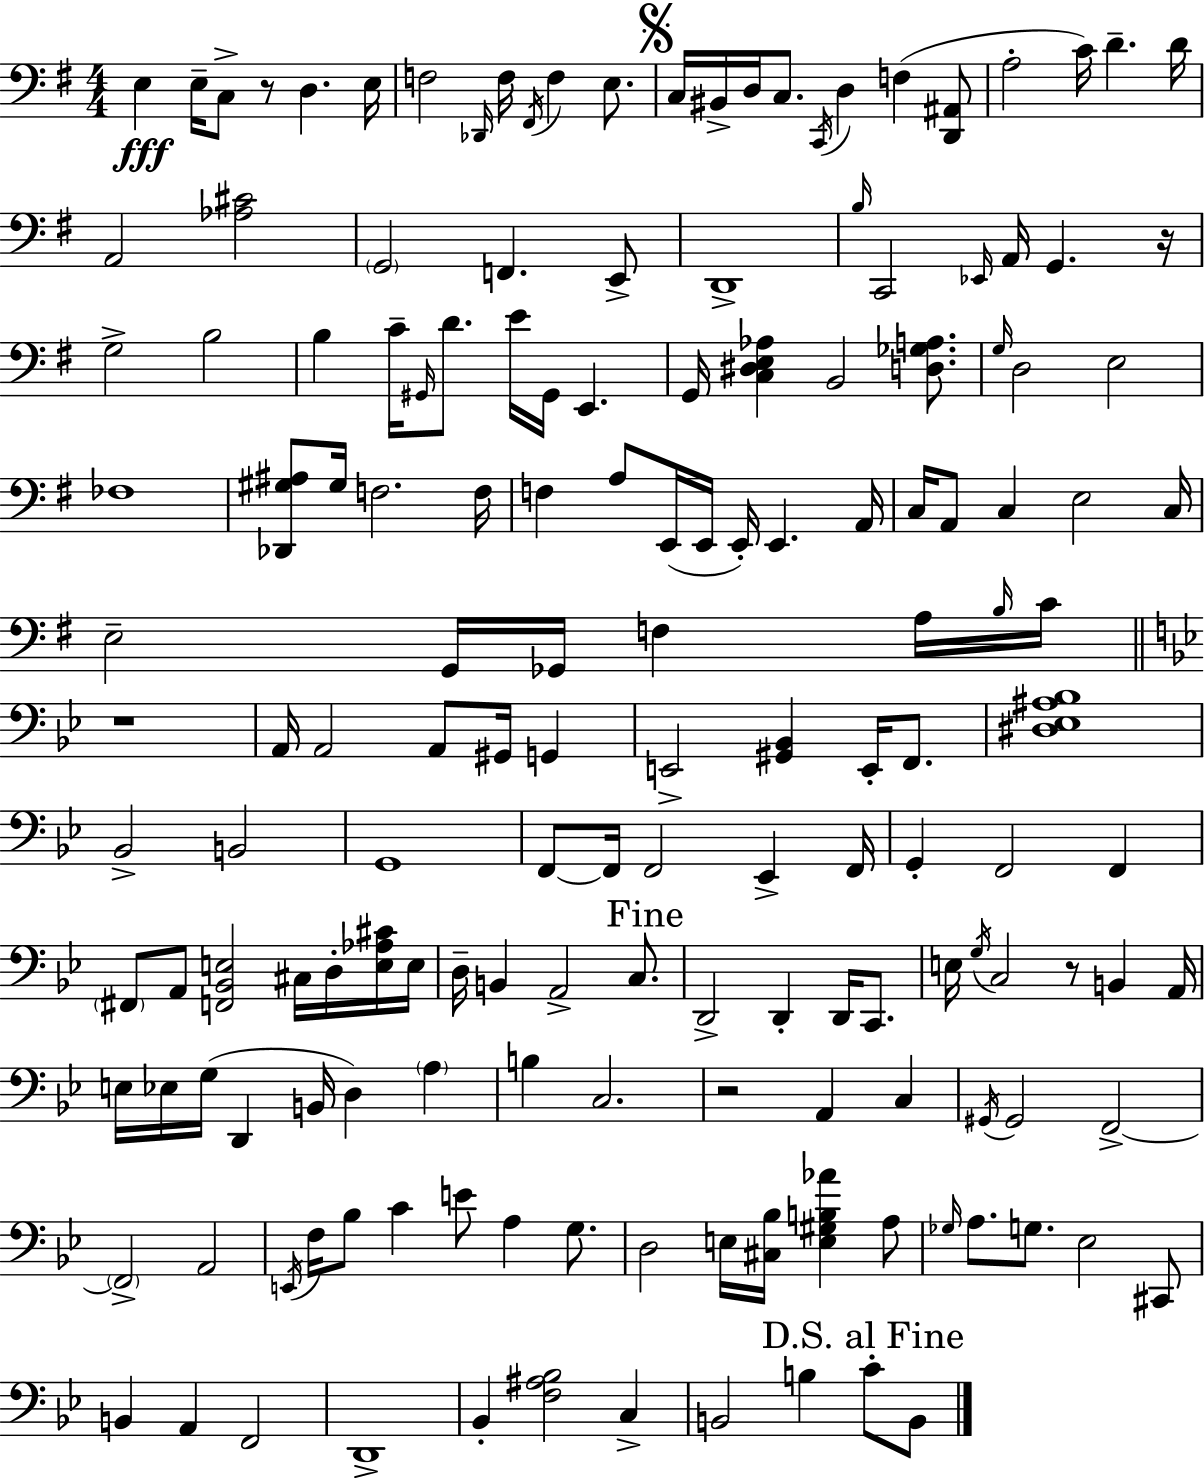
{
  \clef bass
  \numericTimeSignature
  \time 4/4
  \key g \major
  e4\fff e16-- c8-> r8 d4. e16 | f2 \grace { des,16 } f16 \acciaccatura { fis,16 } f4 e8. | \mark \markup { \musicglyph "scripts.segno" } c16 bis,16-> d16 c8. \acciaccatura { c,16 } d4 f4( <d, ais,>8 | a2-. c'16) d'4.-- d'16 | \break a,2 <aes cis'>2 | \parenthesize g,2 f,4. e,8-> | d,1-> | \grace { b16 } c,2 \grace { ees,16 } a,16 g,4. r16 | \break g2-> b2 | b4 c'16-- \grace { gis,16 } d'8. e'16 gis,16 e,4. | g,16 <c dis e aes>4 b,2 <d ges a>8. | \grace { g16 } d2 e2 | \break fes1 | <des, gis ais>8 gis16 f2. f16 | f4 a8 e,16( e,16 e,16-.) e,4. a,16 | c16 a,8 c4 e2 c16 | \break e2-- g,16 ges,16 f4 a16 \grace { b16 } c'16 | \bar "||" \break \key bes \major r1 | a,16 a,2 a,8 gis,16 g,4 | e,2-> <gis, bes,>4 e,16-. f,8. | <dis ees ais bes>1 | \break bes,2-> b,2 | g,1 | f,8~ f,16 f,2 ees,4-> f,16 | g,4-. f,2 f,4 | \break \parenthesize fis,8 a,8 <f, bes, e>2 cis16 d16-. <e aes cis'>16 e16 | d16-- b,4 a,2-> c8. | \once \override Score.RehearsalMark.break-visibility = #begin-of-line-invisible \once \override Score.RehearsalMark.self-alignment-X = #RIGHT \mark "Fine" d,2-> d,4-. d,16 c,8. | e16 \acciaccatura { g16 } c2 r8 b,4 a,16 | \break e16 ees16 g16( d,4 b,16 d4) \parenthesize a4 | b4 c2. | r2 a,4 c4 | \acciaccatura { gis,16 } gis,2 f,2->~ | \break \parenthesize f,2-> a,2 | \acciaccatura { e,16 } f16 bes8 c'4 e'8 a4 g8. | d2 e16 <cis bes>16 <e gis b aes'>4 a8 | \grace { ges16 } a8. g8. ees2 cis,8 | \break b,4 a,4 f,2 | d,1-> | bes,4-. <f ais bes>2 c4-> | b,2 b4 c'8-. b,8 | \break \once \override Score.RehearsalMark.break-visibility = #begin-of-line-invisible \once \override Score.RehearsalMark.self-alignment-X = #RIGHT \mark "D.S. al Fine" \bar "|."
}